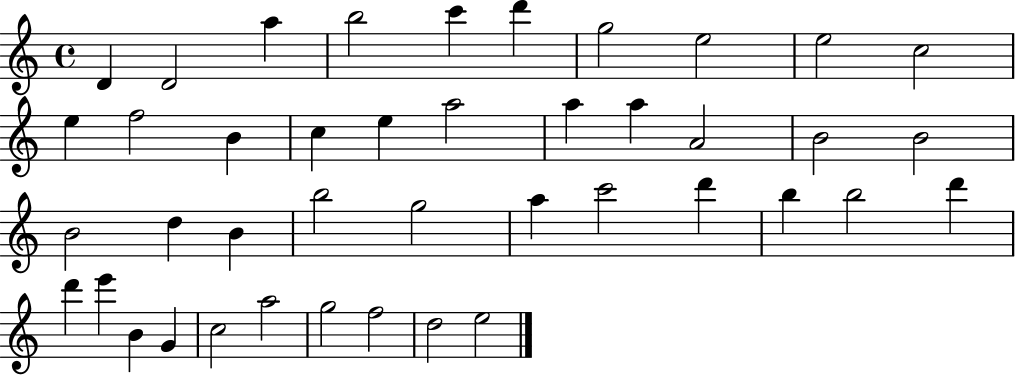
X:1
T:
M:C
L:1/8
K:C
D2 D4 a2 | b4 c'2 d'2 | g4 e4 | e4 c4 |
e2 f4 B2 | c2 e2 a4 | a2 a2 A4 | B4 B4 |
B4 d2 B2 | b4 g4 | a2 c'4 d'2 | b2 b4 d'2 |
d'2 e'2 B2 G2 | c4 a4 | g4 f4 | d4 e4 |]